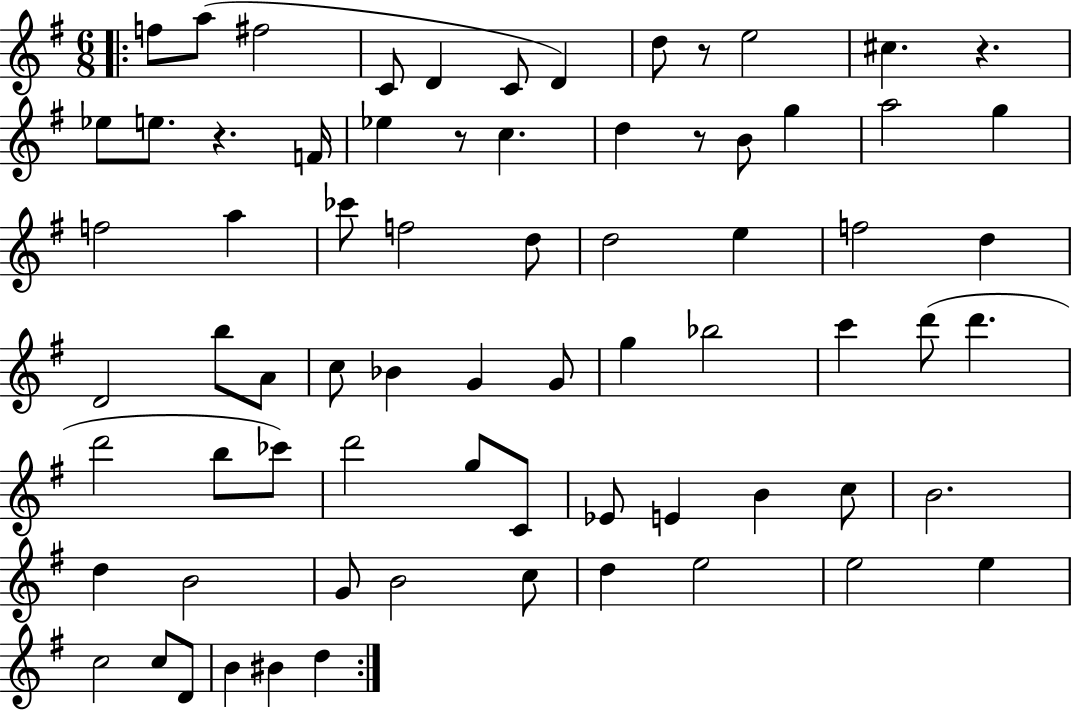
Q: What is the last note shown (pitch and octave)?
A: D5